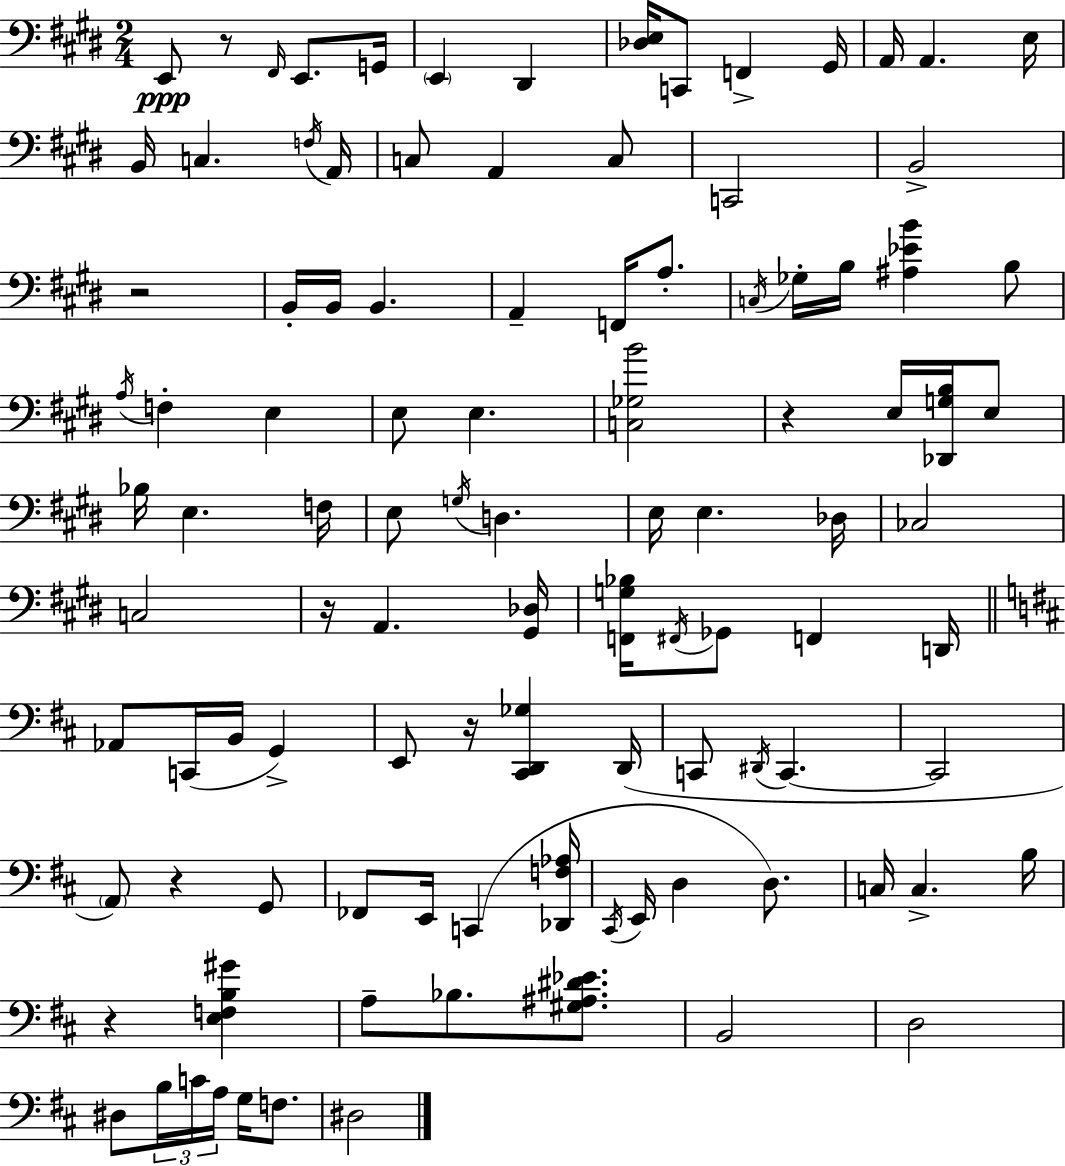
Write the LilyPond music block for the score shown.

{
  \clef bass
  \numericTimeSignature
  \time 2/4
  \key e \major
  e,8\ppp r8 \grace { fis,16 } e,8. g,16 | \parenthesize e,4 dis,4 | <des e>16 c,8 f,4-> gis,16 | a,16 a,4. e16 | \break b,16 c4. \acciaccatura { f16 } a,16 | c8 a,4 c8 | c,2 | b,2-> | \break r2 | b,16-. b,16 b,4. | a,4-- f,16 a8.-. | \acciaccatura { c16 } ges16-. b16 <ais ees' b'>4 b8 | \break \acciaccatura { a16 } f4-. e4 | e8 e4. | <c ges b'>2 | r4 e16 <des, g b>16 e8 | \break bes16 e4. f16 | e8 \acciaccatura { g16 } d4. | e16 e4. des16 | ces2 | \break c2 | r16 a,4. <gis, des>16 | <f, g bes>16 \acciaccatura { fis,16 } ges,8 f,4 d,16 | \bar "||" \break \key d \major aes,8 c,16( b,16 g,4->) | e,8 r16 <cis, d, ges>4 d,16( | c,8 \acciaccatura { dis,16 } c,4.~ | c,2 | \break \parenthesize a,8) r4 g,8 | fes,8 e,16 c,4( <des, f aes>16 | \acciaccatura { cis,16 } e,16 d4 d8.) | c16 c4.-> b16 | \break r4 <e f b gis'>4 | a8-- bes8. <gis ais dis' ees'>8. | b,2 | d2 | \break dis8 \tuplet 3/2 { b16 c'16 a16 } g16 f8. | dis2 | \bar "|."
}